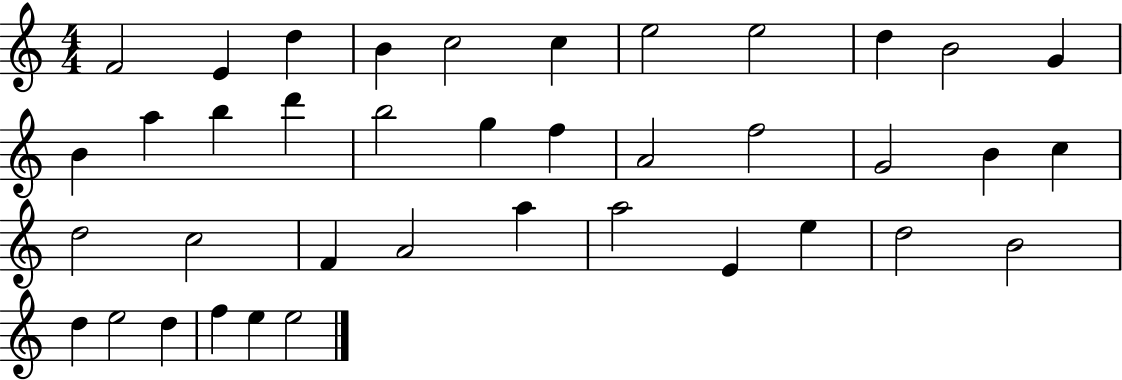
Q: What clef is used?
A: treble